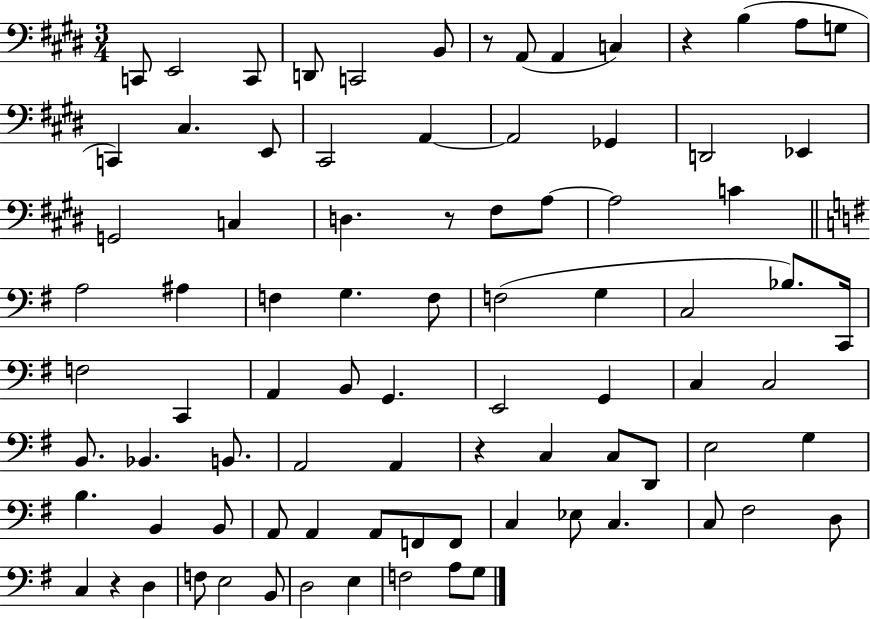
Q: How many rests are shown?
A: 5